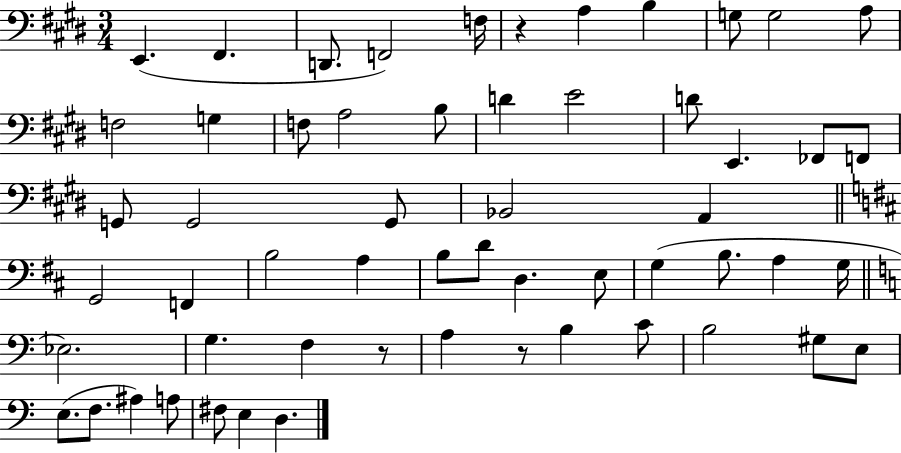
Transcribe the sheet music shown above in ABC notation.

X:1
T:
M:3/4
L:1/8
K:E clef=bass
(E,,3 F,,3 | =D,,3/2 =F,,4) =F,/2 | z2 A,2 B,2 | =G, =G,4 A, |
=F,4 =G,2 | =F, A,4 B, | =D2 E4 | =D E,,3 _F,, =F,, |
=G,, =G,,4 =G,, | _B,,4 A,,2 ||
K:D clef=bass
G,,4 =F,,2 | B,4 A,2 | B, D D,3 E, | (G,2 B,3/2 A,2 G,/2 ||
K:Am clef=bass
_E,6) | G,3 F,2 z | A,2 z B,2 C | B,4 ^G, E, |
(E,3/2 F,3/2 ^A,2) =A, | ^F, E,2 D,3 |]